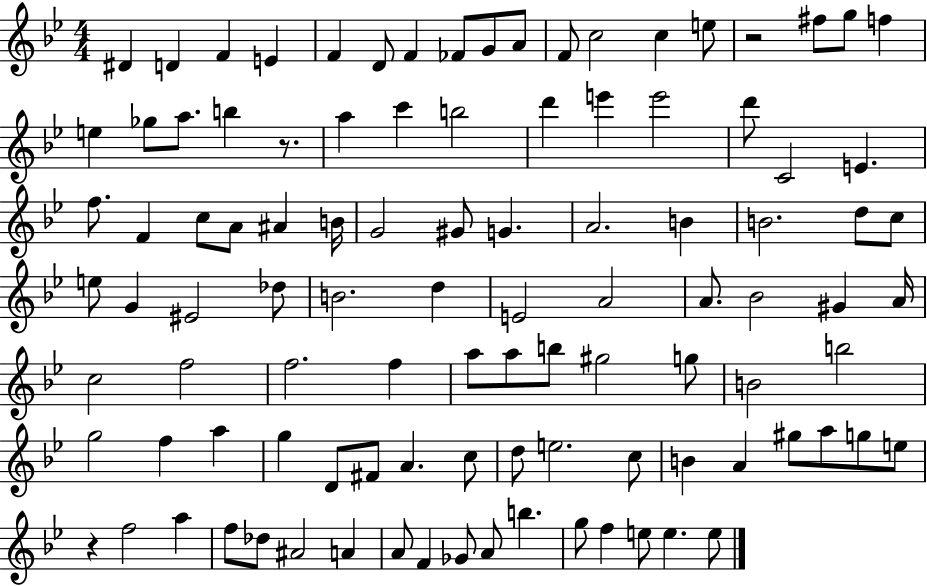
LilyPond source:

{
  \clef treble
  \numericTimeSignature
  \time 4/4
  \key bes \major
  dis'4 d'4 f'4 e'4 | f'4 d'8 f'4 fes'8 g'8 a'8 | f'8 c''2 c''4 e''8 | r2 fis''8 g''8 f''4 | \break e''4 ges''8 a''8. b''4 r8. | a''4 c'''4 b''2 | d'''4 e'''4 e'''2 | d'''8 c'2 e'4. | \break f''8. f'4 c''8 a'8 ais'4 b'16 | g'2 gis'8 g'4. | a'2. b'4 | b'2. d''8 c''8 | \break e''8 g'4 eis'2 des''8 | b'2. d''4 | e'2 a'2 | a'8. bes'2 gis'4 a'16 | \break c''2 f''2 | f''2. f''4 | a''8 a''8 b''8 gis''2 g''8 | b'2 b''2 | \break g''2 f''4 a''4 | g''4 d'8 fis'8 a'4. c''8 | d''8 e''2. c''8 | b'4 a'4 gis''8 a''8 g''8 e''8 | \break r4 f''2 a''4 | f''8 des''8 ais'2 a'4 | a'8 f'4 ges'8 a'8 b''4. | g''8 f''4 e''8 e''4. e''8 | \break \bar "|."
}